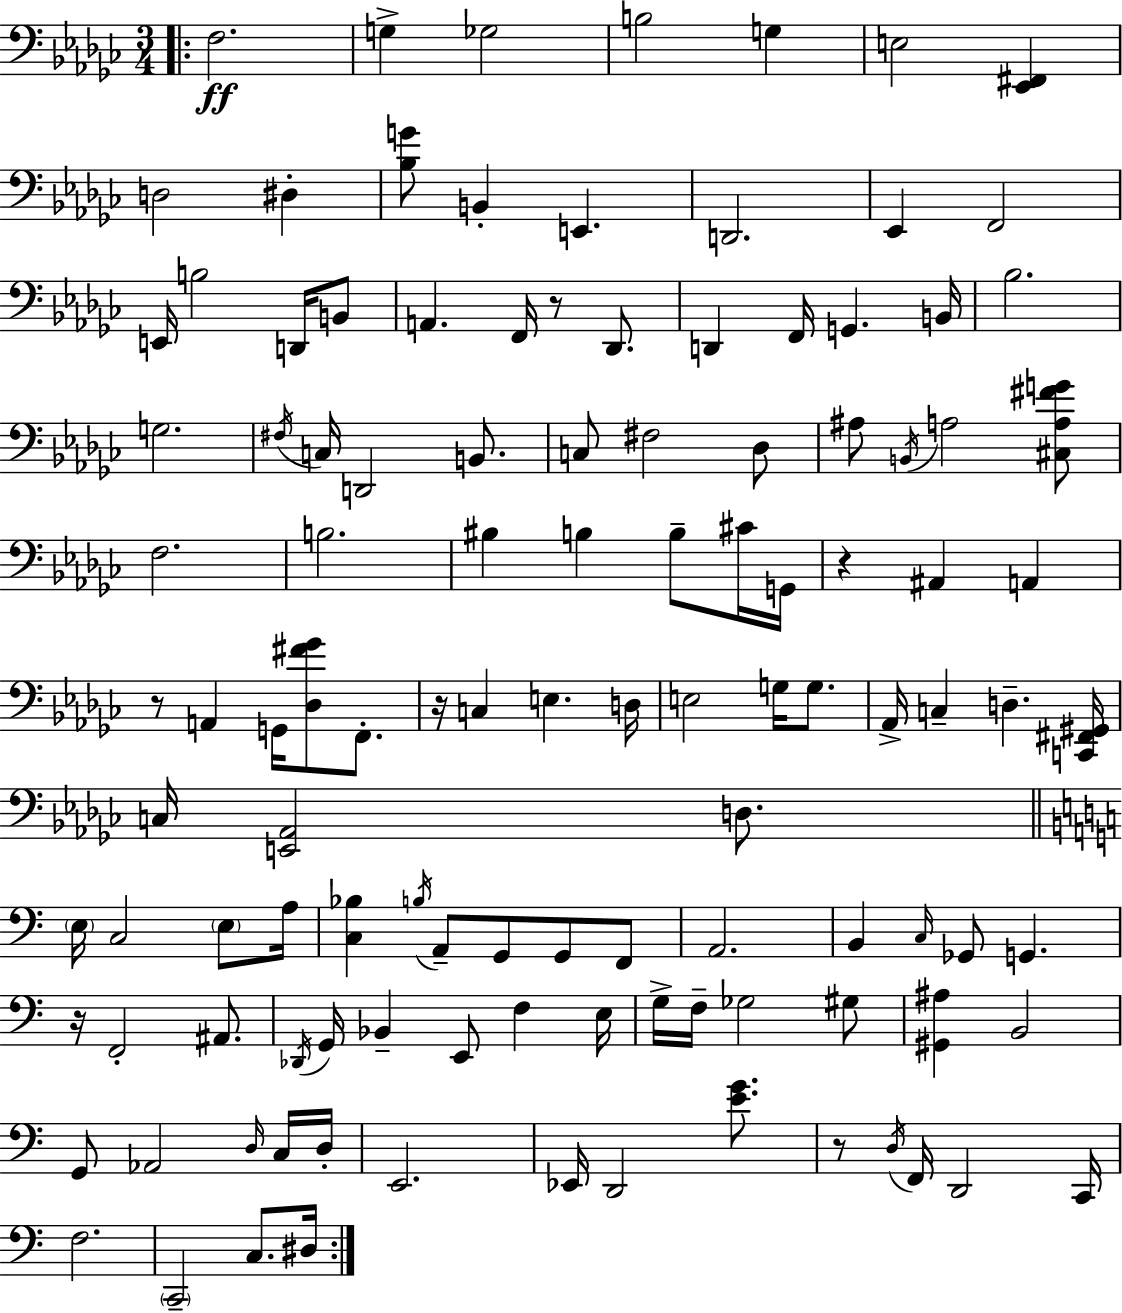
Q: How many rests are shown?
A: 6